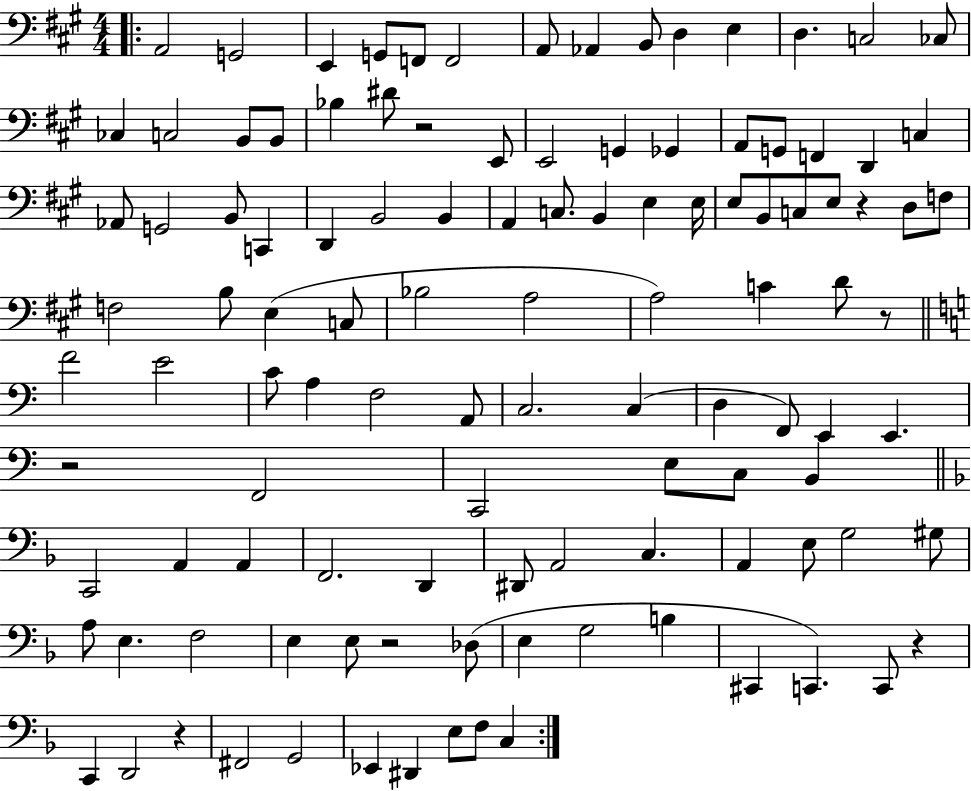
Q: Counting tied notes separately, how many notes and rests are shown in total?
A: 113